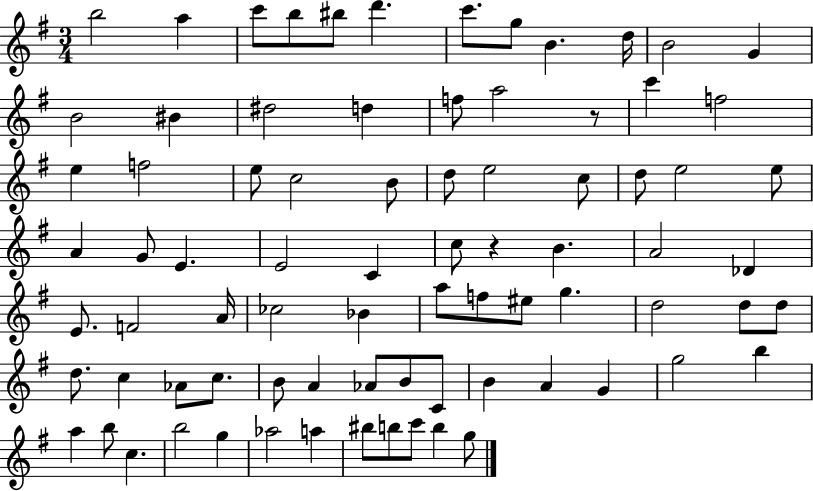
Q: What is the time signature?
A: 3/4